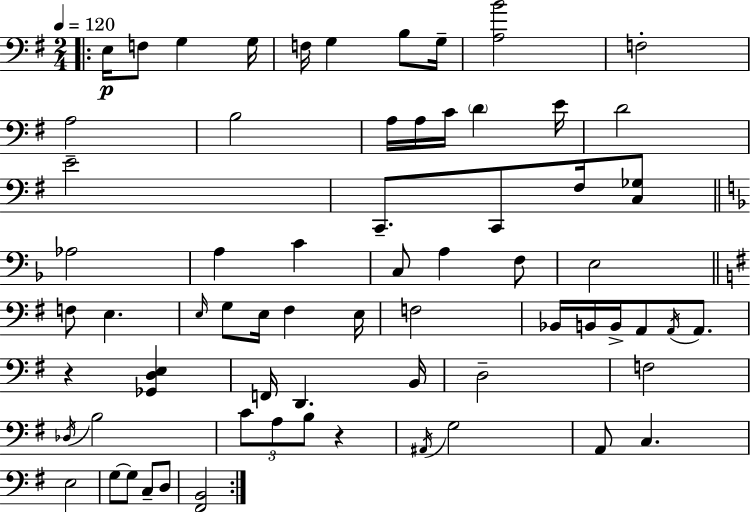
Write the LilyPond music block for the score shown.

{
  \clef bass
  \numericTimeSignature
  \time 2/4
  \key g \major
  \tempo 4 = 120
  \repeat volta 2 { \bar ".|:" e16\p f8 g4 g16 | f16 g4 b8 g16-- | <a b'>2 | f2-. | \break a2 | b2 | a16 a16 c'16 \parenthesize d'4 e'16 | d'2 | \break e'2-- | c,8.-- c,8 fis16 <c ges>8 | \bar "||" \break \key f \major aes2 | a4 c'4 | c8 a4 f8 | e2 | \break \bar "||" \break \key g \major f8 e4. | \grace { e16 } g8 e16 fis4 e16 | f2 | bes,16 b,16 b,16-> a,8 \acciaccatura { a,16 } a,8. | \break r4 <ges, d e>4 | f,16 d,4. b,16 | d2-- | f2 | \break \acciaccatura { des16 } b2 | \tuplet 3/2 { c'8 a8 b8 } r4 | \acciaccatura { ais,16 } g2 | a,8 c4. | \break e2 | g8~ g8 c8-- d8 | <fis, b,>2 | }
}